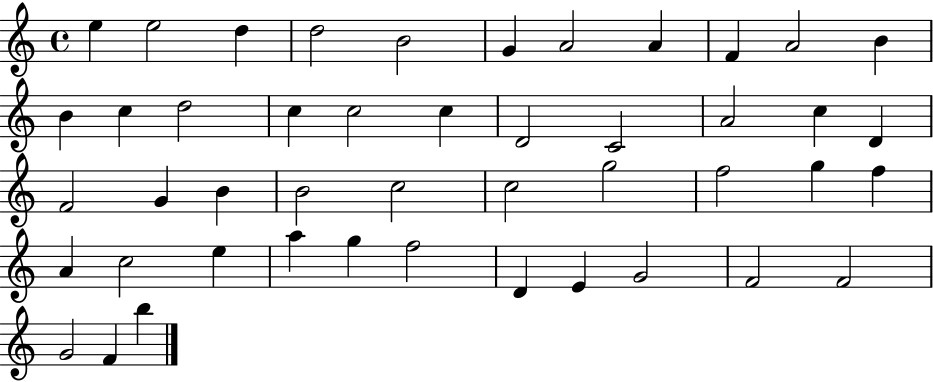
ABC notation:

X:1
T:
M:C
L:1/8
K:C
e2 e4 d2 | d4 B4 | G2 A4 A2 | F2 A4 B2 |
B2 c2 d4 | c2 c4 c2 | D4 C4 | A4 c2 D2 |
F4 G2 B2 | B4 c4 | c4 g4 | f4 g2 f2 |
A2 c4 e2 | a2 g2 f4 | D2 E2 G4 | F4 F4 |
G4 F2 b2 |]